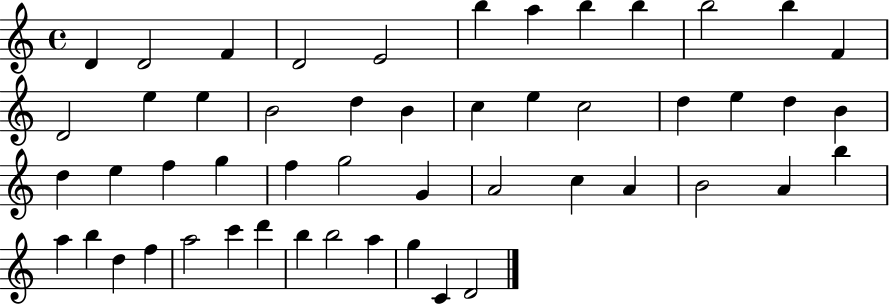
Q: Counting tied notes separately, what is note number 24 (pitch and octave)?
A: D5